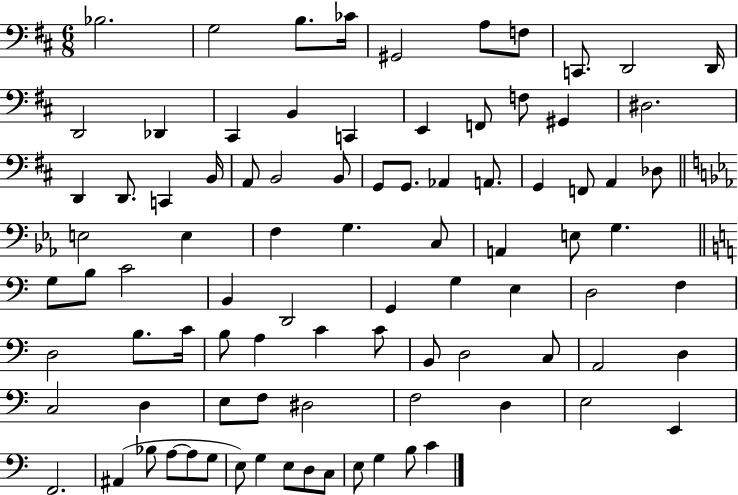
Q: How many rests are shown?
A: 0